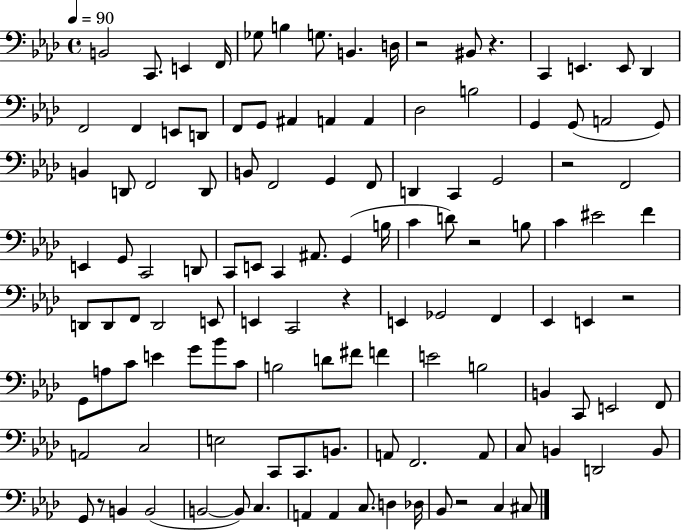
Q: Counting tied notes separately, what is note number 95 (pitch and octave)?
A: A2